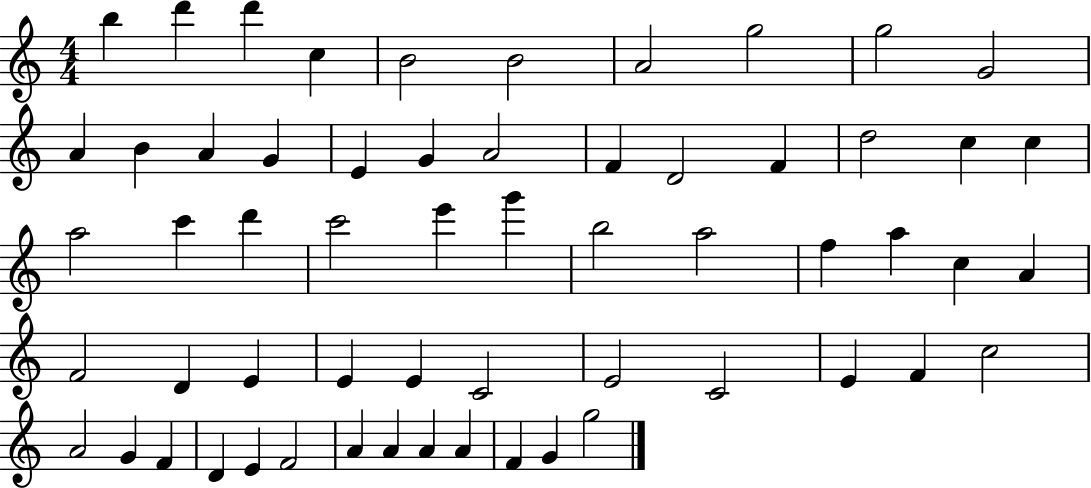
{
  \clef treble
  \numericTimeSignature
  \time 4/4
  \key c \major
  b''4 d'''4 d'''4 c''4 | b'2 b'2 | a'2 g''2 | g''2 g'2 | \break a'4 b'4 a'4 g'4 | e'4 g'4 a'2 | f'4 d'2 f'4 | d''2 c''4 c''4 | \break a''2 c'''4 d'''4 | c'''2 e'''4 g'''4 | b''2 a''2 | f''4 a''4 c''4 a'4 | \break f'2 d'4 e'4 | e'4 e'4 c'2 | e'2 c'2 | e'4 f'4 c''2 | \break a'2 g'4 f'4 | d'4 e'4 f'2 | a'4 a'4 a'4 a'4 | f'4 g'4 g''2 | \break \bar "|."
}